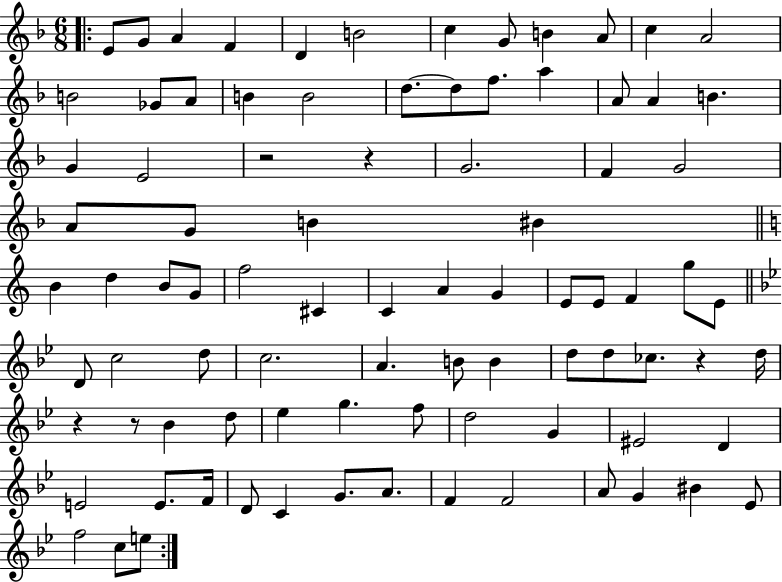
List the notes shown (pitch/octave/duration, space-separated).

E4/e G4/e A4/q F4/q D4/q B4/h C5/q G4/e B4/q A4/e C5/q A4/h B4/h Gb4/e A4/e B4/q B4/h D5/e. D5/e F5/e. A5/q A4/e A4/q B4/q. G4/q E4/h R/h R/q G4/h. F4/q G4/h A4/e G4/e B4/q B#4/q B4/q D5/q B4/e G4/e F5/h C#4/q C4/q A4/q G4/q E4/e E4/e F4/q G5/e E4/e D4/e C5/h D5/e C5/h. A4/q. B4/e B4/q D5/e D5/e Cb5/e. R/q D5/s R/q R/e Bb4/q D5/e Eb5/q G5/q. F5/e D5/h G4/q E#4/h D4/q E4/h E4/e. F4/s D4/e C4/q G4/e. A4/e. F4/q F4/h A4/e G4/q B#4/q Eb4/e F5/h C5/e E5/e